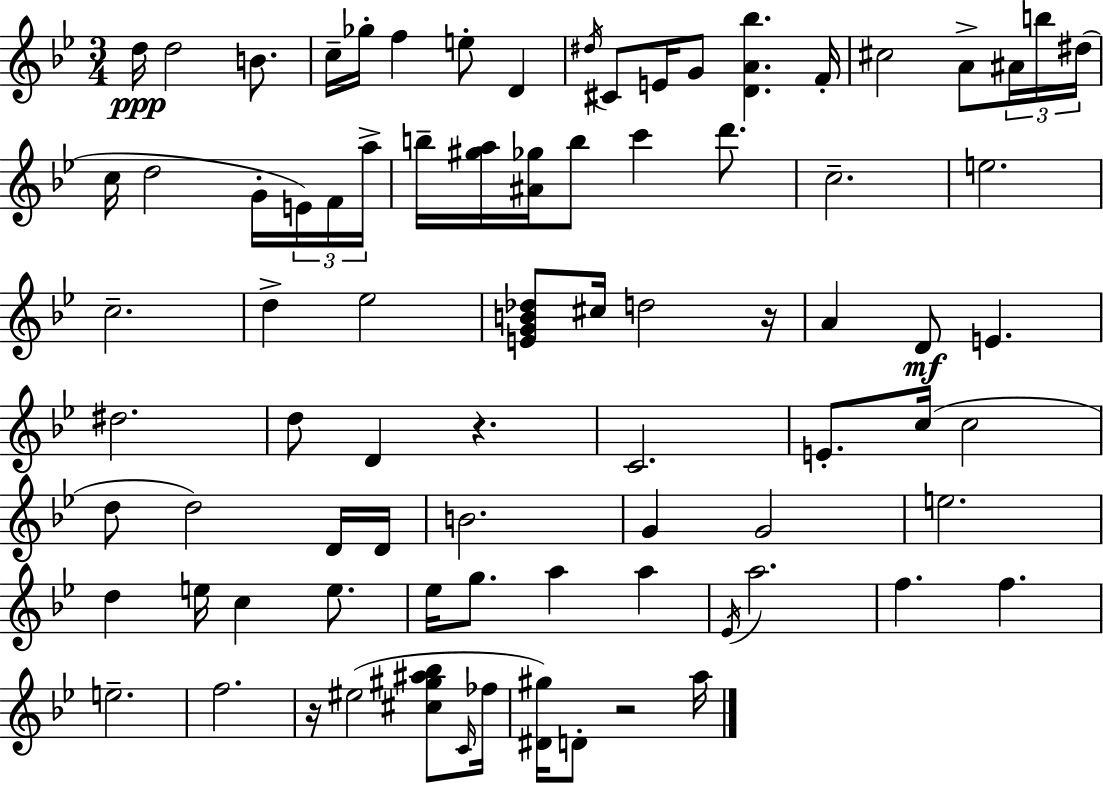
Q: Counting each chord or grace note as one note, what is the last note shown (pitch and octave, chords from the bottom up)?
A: A5